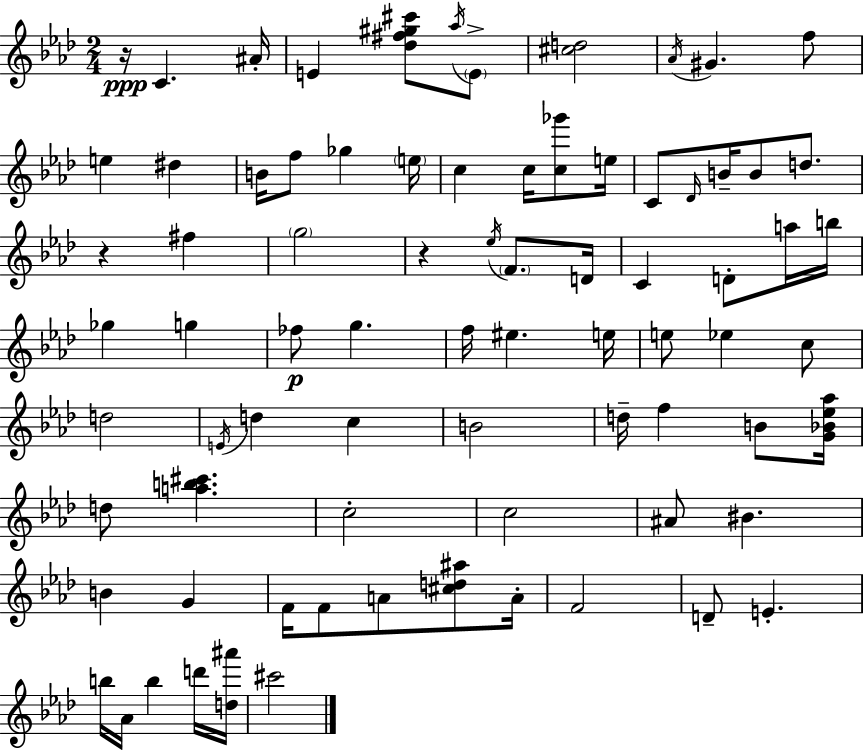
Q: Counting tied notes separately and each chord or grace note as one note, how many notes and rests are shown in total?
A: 78